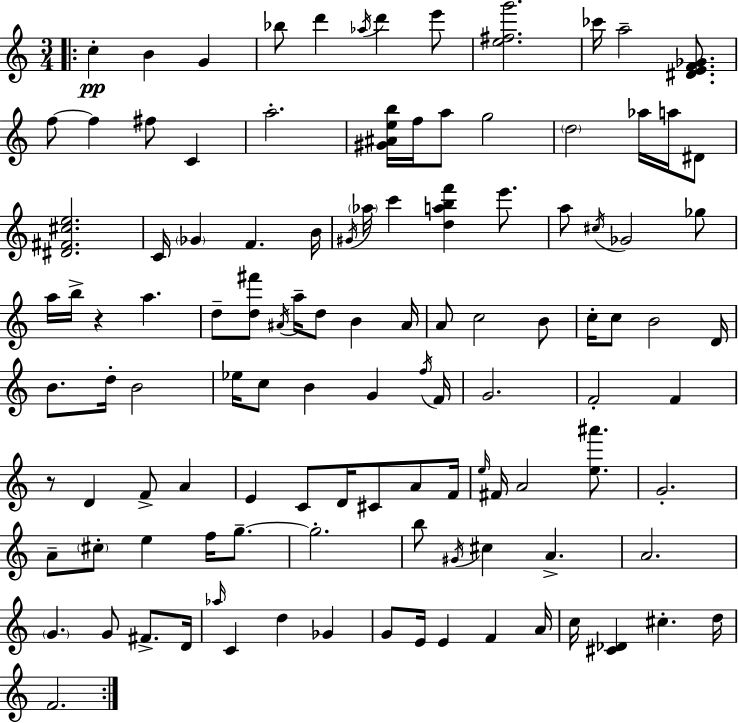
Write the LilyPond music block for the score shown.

{
  \clef treble
  \numericTimeSignature
  \time 3/4
  \key c \major
  \repeat volta 2 { \bar ".|:" c''4-.\pp b'4 g'4 | bes''8 d'''4 \acciaccatura { aes''16 } d'''4 e'''8 | <e'' fis'' g'''>2. | ces'''16 a''2-- <dis' e' f' ges'>8. | \break f''8~ f''4 fis''8 c'4 | a''2.-. | <gis' ais' e'' b''>16 f''16 a''8 g''2 | \parenthesize d''2 aes''16 a''16 dis'8 | \break <dis' fis' cis'' e''>2. | c'16 \parenthesize ges'4 f'4. b'16 | \acciaccatura { gis'16 } \parenthesize aes''16 c'''4 <d'' a'' b'' f'''>4 e'''8. | a''8 \acciaccatura { cis''16 } ges'2 ges''8 | \break a''16 b''16-> r4 a''4. | d''8-- <d'' fis'''>8 \acciaccatura { ais'16 } a''16-- d''8 b'4 ais'16 | a'8 c''2 b'8 | c''16-. c''8 b'2 d'16 | \break b'8. d''16-. b'2 | ees''16 c''8 b'4 g'4 \acciaccatura { f''16 } f'16 | g'2. | f'2-. f'4 | \break r8 d'4 f'8-> a'4 | e'4 c'8 d'16 cis'8 a'8 f'16 | \grace { e''16 } fis'16 a'2 <e'' ais'''>8. | g'2.-. | \break a'8-- \parenthesize cis''8-. e''4 f''16 g''8.--~ | g''2.-. | b''8 \acciaccatura { gis'16 } cis''4 a'4.-> | a'2. | \break \parenthesize g'4. g'8 fis'8.-> d'16 | \grace { aes''16 } c'4 d''4 ges'4 | g'8 e'16 e'4 f'4 a'16 | c''16 <cis' des'>4 cis''4.-. d''16 | \break f'2. | }
}